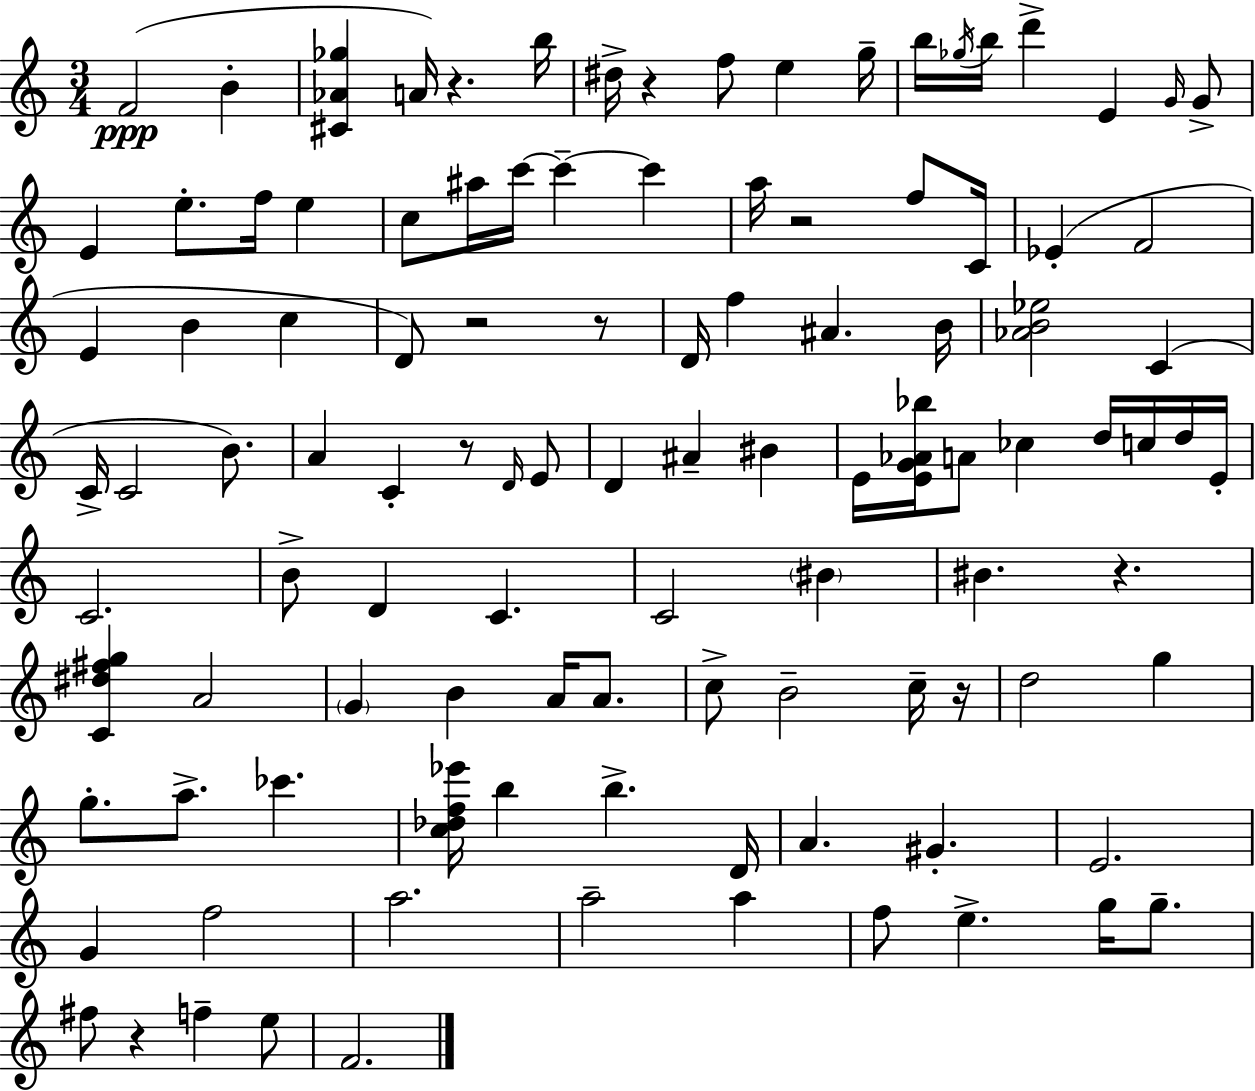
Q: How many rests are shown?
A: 9